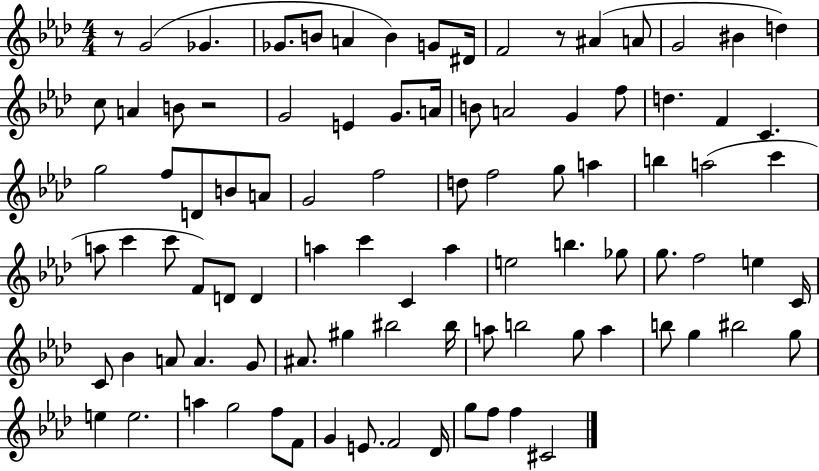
{
  \clef treble
  \numericTimeSignature
  \time 4/4
  \key aes \major
  r8 g'2( ges'4. | ges'8. b'8 a'4 b'4) g'8 dis'16 | f'2 r8 ais'4( a'8 | g'2 bis'4 d''4) | \break c''8 a'4 b'8 r2 | g'2 e'4 g'8. a'16 | b'8 a'2 g'4 f''8 | d''4. f'4 c'4. | \break g''2 f''8 d'8 b'8 a'8 | g'2 f''2 | d''8 f''2 g''8 a''4 | b''4 a''2( c'''4 | \break a''8 c'''4 c'''8 f'8) d'8 d'4 | a''4 c'''4 c'4 a''4 | e''2 b''4. ges''8 | g''8. f''2 e''4 c'16 | \break c'8 bes'4 a'8 a'4. g'8 | ais'8. gis''4 bis''2 bis''16 | a''8 b''2 g''8 a''4 | b''8 g''4 bis''2 g''8 | \break e''4 e''2. | a''4 g''2 f''8 f'8 | g'4 e'8. f'2 des'16 | g''8 f''8 f''4 cis'2 | \break \bar "|."
}